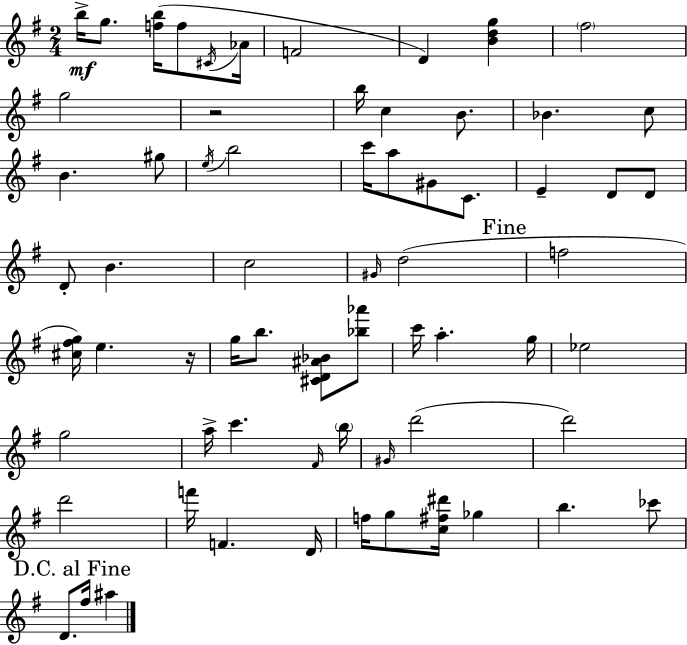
{
  \clef treble
  \numericTimeSignature
  \time 2/4
  \key e \minor
  b''16->\mf g''8. <f'' b''>16( f''8 \acciaccatura { cis'16 } aes'16 | f'2 | d'4) <b' d'' g''>4 | \parenthesize fis''2 | \break g''2 | r2 | b''16 c''4 b'8. | bes'4. c''8 | \break b'4. gis''8 | \acciaccatura { e''16 } b''2 | c'''16 a''8 gis'8 c'8. | e'4-- d'8 d'8 | \break d'8-. b'4. | c''2 | \grace { gis'16 }( d''2 | \once \override Score.RehearsalMark.break-visibility = #begin-of-line-invisible \once \override Score.RehearsalMark.self-alignment-X = #RIGHT \mark "Fine" f''2 | \break <cis'' fis'' g''>16) e''4. r16 | g''16 b''8. <cis' d' ais' bes'>8 <bes'' aes'''>8 | c'''16 a''4.-. g''16 | ees''2 | \break g''2 | a''16-> c'''4. \grace { fis'16 } \parenthesize b''16 | \grace { gis'16 }( d'''2 | d'''2) | \break d'''2 | f'''16 f'4. d'16 | f''16 g''8 <c'' fis'' dis'''>16 ges''4 | b''4. ces'''8 | \break d'8. fis''16 ais''4 | \once \override Score.RehearsalMark.break-visibility = #begin-of-line-invisible \once \override Score.RehearsalMark.self-alignment-X = #RIGHT \mark "D.C. al Fine" \bar "|."
}